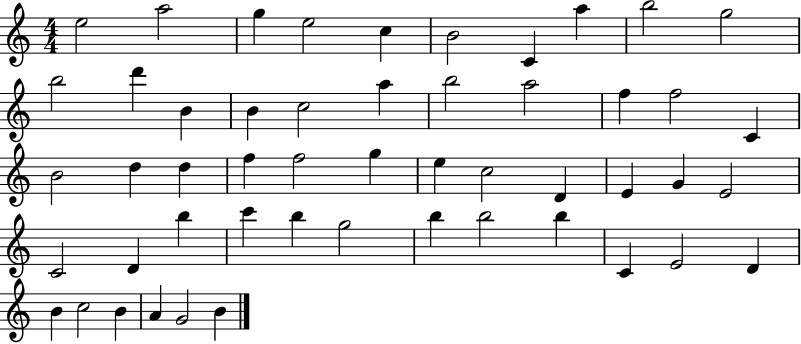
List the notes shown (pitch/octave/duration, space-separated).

E5/h A5/h G5/q E5/h C5/q B4/h C4/q A5/q B5/h G5/h B5/h D6/q B4/q B4/q C5/h A5/q B5/h A5/h F5/q F5/h C4/q B4/h D5/q D5/q F5/q F5/h G5/q E5/q C5/h D4/q E4/q G4/q E4/h C4/h D4/q B5/q C6/q B5/q G5/h B5/q B5/h B5/q C4/q E4/h D4/q B4/q C5/h B4/q A4/q G4/h B4/q